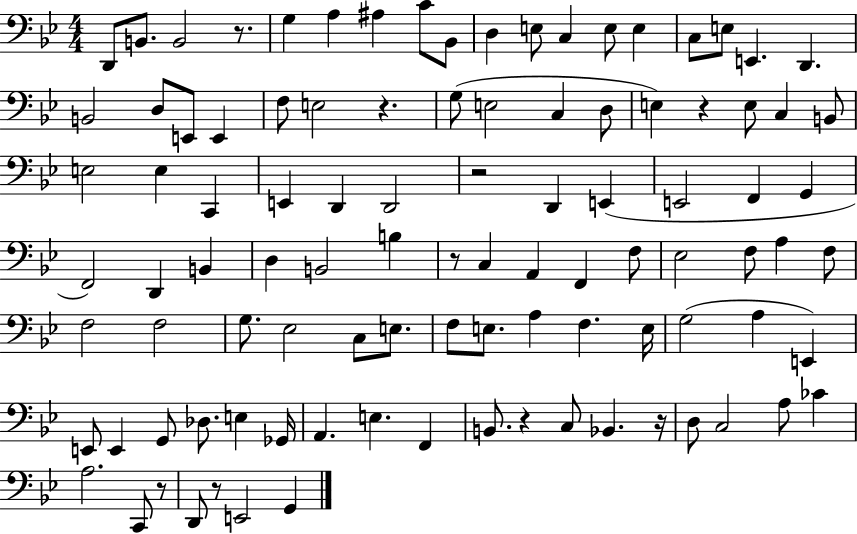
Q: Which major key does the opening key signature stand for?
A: Bb major